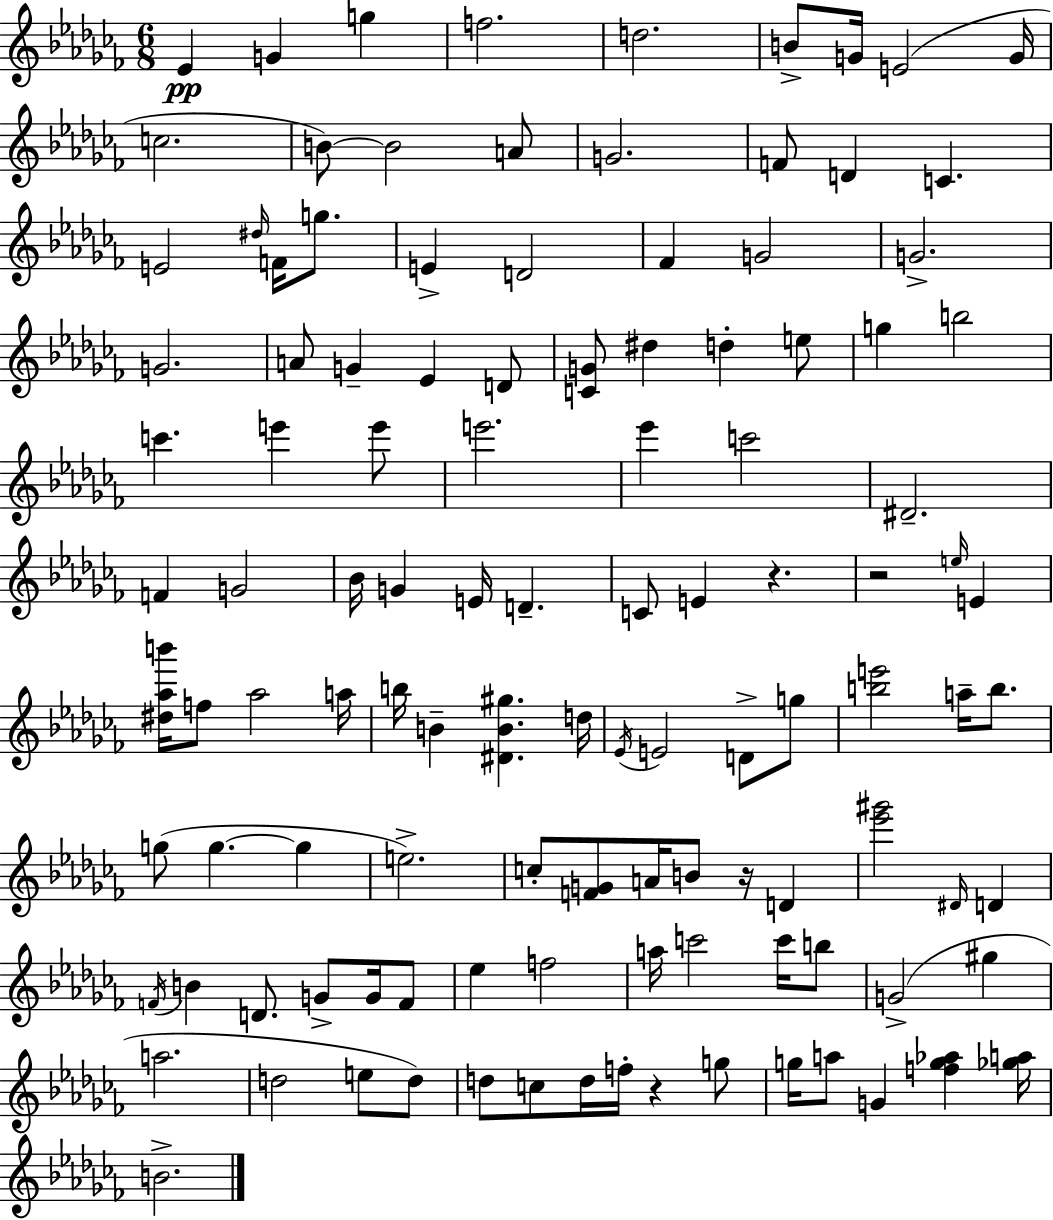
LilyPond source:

{
  \clef treble
  \numericTimeSignature
  \time 6/8
  \key aes \minor
  ees'4\pp g'4 g''4 | f''2. | d''2. | b'8-> g'16 e'2( g'16 | \break c''2. | b'8~) b'2 a'8 | g'2. | f'8 d'4 c'4. | \break e'2 \grace { dis''16 } f'16 g''8. | e'4-> d'2 | fes'4 g'2 | g'2.-> | \break g'2. | a'8 g'4-- ees'4 d'8 | <c' g'>8 dis''4 d''4-. e''8 | g''4 b''2 | \break c'''4. e'''4 e'''8 | e'''2. | ees'''4 c'''2 | dis'2.-- | \break f'4 g'2 | bes'16 g'4 e'16 d'4.-- | c'8 e'4 r4. | r2 \grace { e''16 } e'4 | \break <dis'' aes'' b'''>16 f''8 aes''2 a''16 | b''16 b'4-- <dis' b' gis''>4. d''16 | \acciaccatura { ees'16 } e'2 d'8-> g''8 | <b'' e'''>2 a''16-- b''8. | \break g''8( g''4.~ g''4 | e''2.->) | c''8-. <f' g'>8 a'16 b'8 r16 d'4 | <ees''' gis'''>2 \grace { dis'16 } d'4 | \break \acciaccatura { f'16 } b'4 d'8. g'8-> g'16 f'8 | ees''4 f''2 | a''16 c'''2 c'''16 b''8 | g'2->( gis''4 | \break a''2. | d''2 e''8 d''8) | d''8 c''8 d''16 f''16-. r4 g''8 | g''16 a''8 g'4 <f'' g'' aes''>4 <ges'' a''>16 | \break b'2.-> | \bar "|."
}